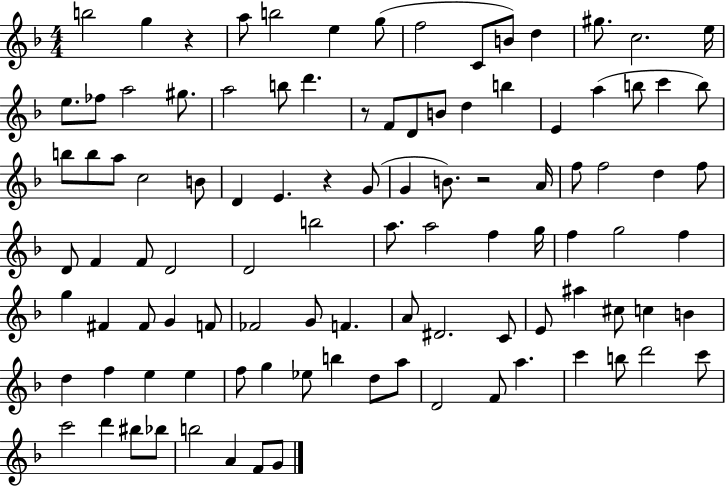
X:1
T:
M:4/4
L:1/8
K:F
=b4 g2 z2 | a =b4 e2 (g | f4 C =B) d2 | ^g3/2 c6 e/2 |
e3/2 _f a4 ^g3/2 | a4 =b d'3 | z F D =B d2 =b2 | E2 (a2 =b c'2 =b) |
=b =b a c4 =B | D2 E3 z2 (G | G2 =B3/2) z4 A/2 | f f4 d2 f |
D F2 F D4 | D4 =b4 | a3/2 a4 f2 g/2 | f2 g4 f2 |
g2 ^F2 ^F G2 =F | _F4 G =F3 | A ^D6 C | E ^a2 ^c =c2 =B2 |
d2 f2 e2 e2 | f g2 _e =b2 d a | D4 F a3 | c'2 =b d'4 c' |
c'4 d'2 ^b _b | =b4 A2 F G |]